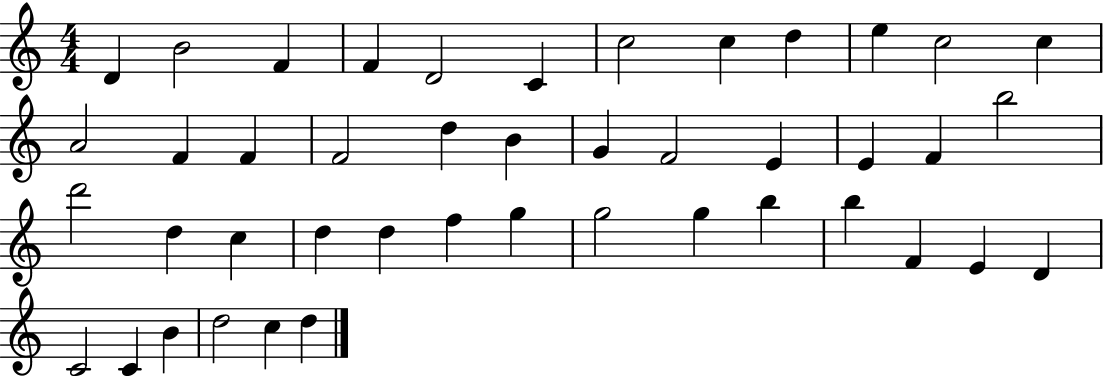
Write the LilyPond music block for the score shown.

{
  \clef treble
  \numericTimeSignature
  \time 4/4
  \key c \major
  d'4 b'2 f'4 | f'4 d'2 c'4 | c''2 c''4 d''4 | e''4 c''2 c''4 | \break a'2 f'4 f'4 | f'2 d''4 b'4 | g'4 f'2 e'4 | e'4 f'4 b''2 | \break d'''2 d''4 c''4 | d''4 d''4 f''4 g''4 | g''2 g''4 b''4 | b''4 f'4 e'4 d'4 | \break c'2 c'4 b'4 | d''2 c''4 d''4 | \bar "|."
}